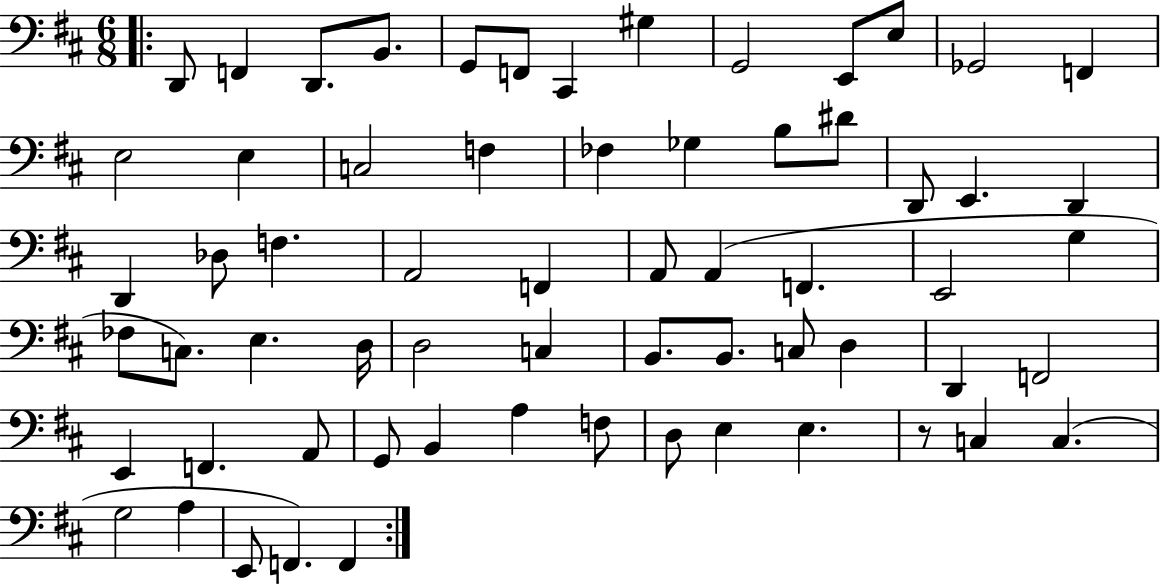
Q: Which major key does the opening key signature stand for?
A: D major